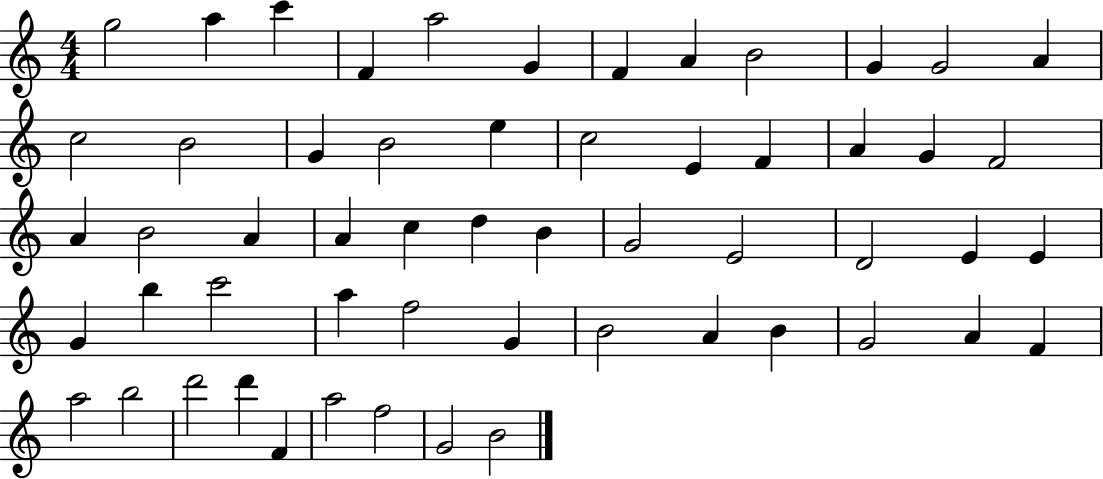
G5/h A5/q C6/q F4/q A5/h G4/q F4/q A4/q B4/h G4/q G4/h A4/q C5/h B4/h G4/q B4/h E5/q C5/h E4/q F4/q A4/q G4/q F4/h A4/q B4/h A4/q A4/q C5/q D5/q B4/q G4/h E4/h D4/h E4/q E4/q G4/q B5/q C6/h A5/q F5/h G4/q B4/h A4/q B4/q G4/h A4/q F4/q A5/h B5/h D6/h D6/q F4/q A5/h F5/h G4/h B4/h